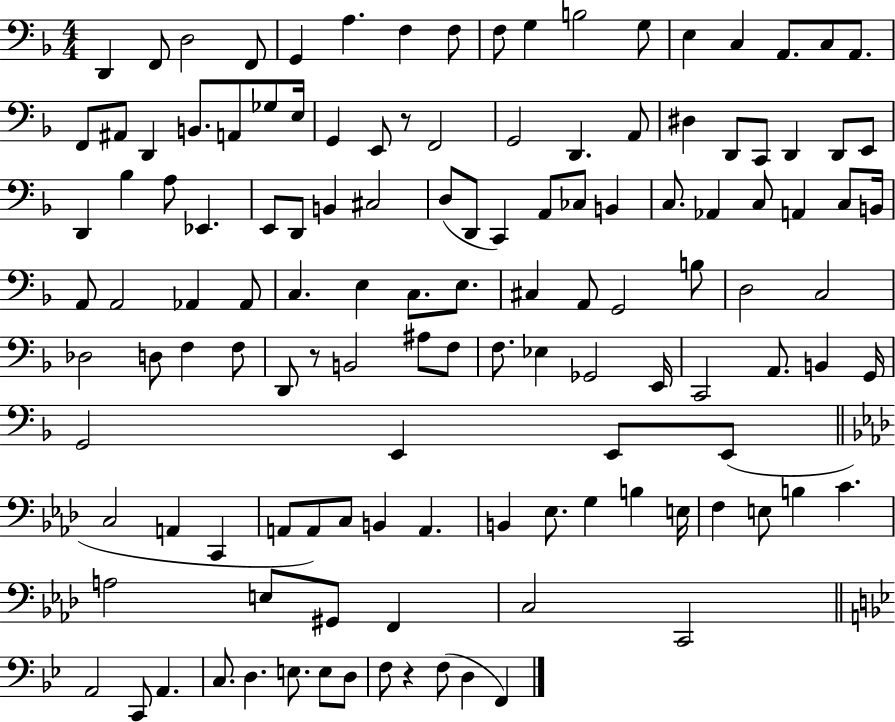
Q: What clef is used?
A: bass